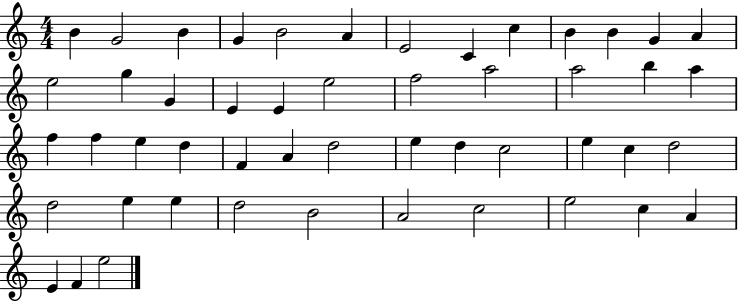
B4/q G4/h B4/q G4/q B4/h A4/q E4/h C4/q C5/q B4/q B4/q G4/q A4/q E5/h G5/q G4/q E4/q E4/q E5/h F5/h A5/h A5/h B5/q A5/q F5/q F5/q E5/q D5/q F4/q A4/q D5/h E5/q D5/q C5/h E5/q C5/q D5/h D5/h E5/q E5/q D5/h B4/h A4/h C5/h E5/h C5/q A4/q E4/q F4/q E5/h